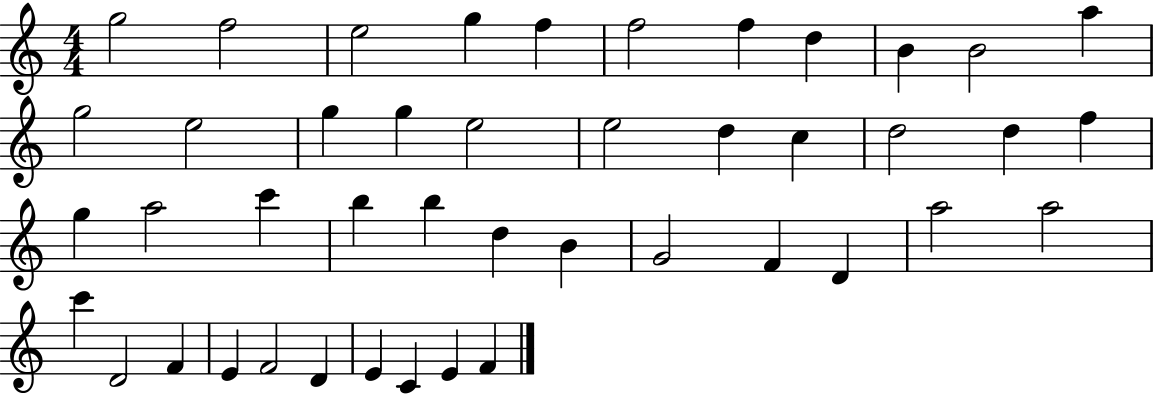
G5/h F5/h E5/h G5/q F5/q F5/h F5/q D5/q B4/q B4/h A5/q G5/h E5/h G5/q G5/q E5/h E5/h D5/q C5/q D5/h D5/q F5/q G5/q A5/h C6/q B5/q B5/q D5/q B4/q G4/h F4/q D4/q A5/h A5/h C6/q D4/h F4/q E4/q F4/h D4/q E4/q C4/q E4/q F4/q